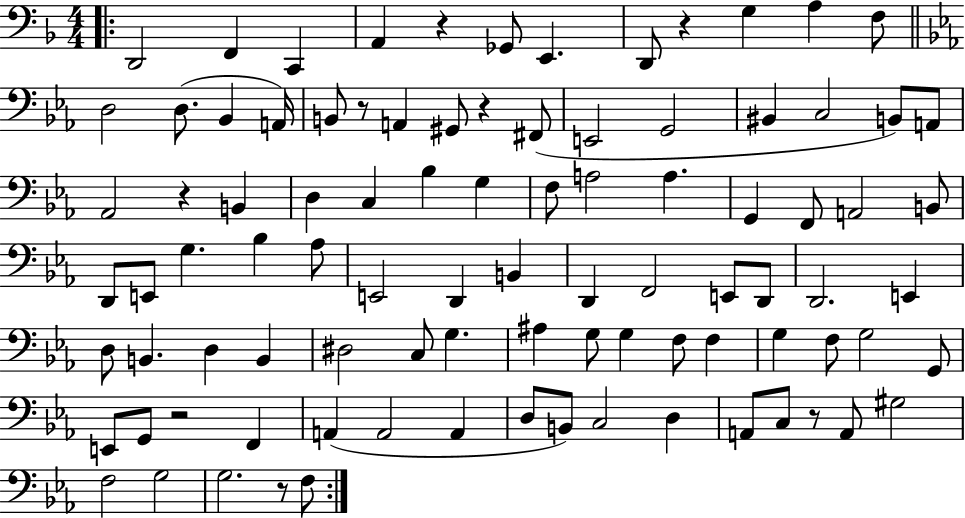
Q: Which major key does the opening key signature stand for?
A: F major